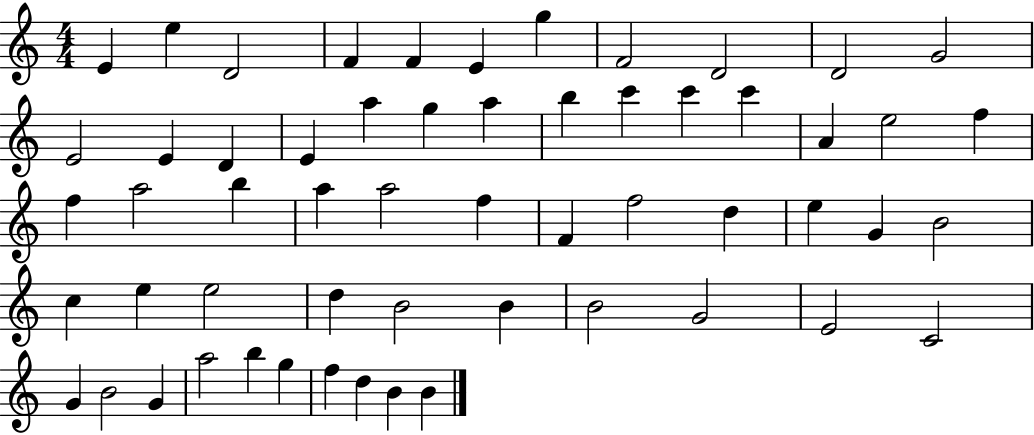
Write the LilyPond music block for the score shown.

{
  \clef treble
  \numericTimeSignature
  \time 4/4
  \key c \major
  e'4 e''4 d'2 | f'4 f'4 e'4 g''4 | f'2 d'2 | d'2 g'2 | \break e'2 e'4 d'4 | e'4 a''4 g''4 a''4 | b''4 c'''4 c'''4 c'''4 | a'4 e''2 f''4 | \break f''4 a''2 b''4 | a''4 a''2 f''4 | f'4 f''2 d''4 | e''4 g'4 b'2 | \break c''4 e''4 e''2 | d''4 b'2 b'4 | b'2 g'2 | e'2 c'2 | \break g'4 b'2 g'4 | a''2 b''4 g''4 | f''4 d''4 b'4 b'4 | \bar "|."
}